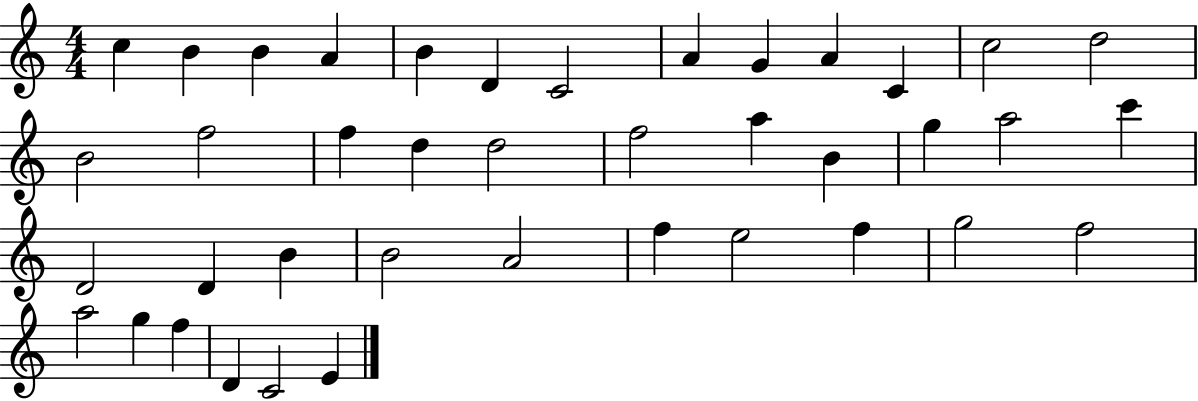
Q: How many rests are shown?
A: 0